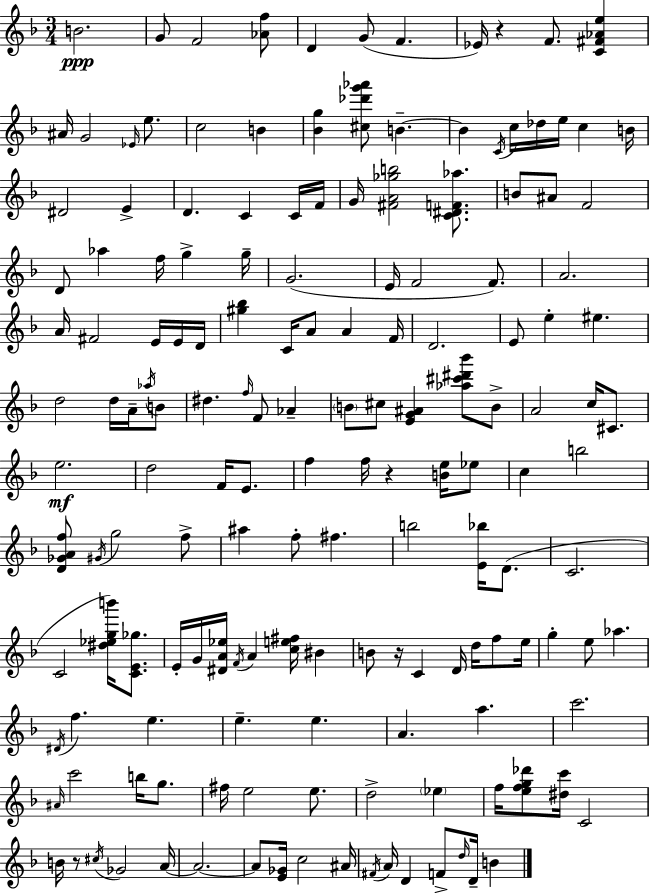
B4/h. G4/e F4/h [Ab4,F5]/e D4/q G4/e F4/q. Eb4/s R/q F4/e. [C4,F#4,Ab4,E5]/q A#4/s G4/h {Eb4/s} E5/e. C5/h B4/q [Bb4,G5]/q [C#5,Db6,G6,Ab6]/e B4/q. B4/q {C4/s} C5/s Db5/s E5/s C5/q B4/s D#4/h E4/q D4/q. C4/q C4/s F4/s G4/s [F#4,A4,Gb5,B5]/h [C4,D#4,F4,Ab5]/e. B4/e A#4/e F4/h D4/e Ab5/q F5/s G5/q G5/s G4/h. E4/s F4/h F4/e. A4/h. A4/s F#4/h E4/s E4/s D4/s [G#5,Bb5]/q C4/s A4/e A4/q F4/s D4/h. E4/e E5/q E#5/q. D5/h D5/s A4/s {Ab5/s} B4/e D#5/q. {F5/s} F4/e Ab4/q B4/e C#5/e [E4,G4,A#4]/q [Ab5,C#6,D#6,Bb6]/e B4/e A4/h C5/s C#4/e. E5/h. D5/h F4/s E4/e. F5/q F5/s R/q [B4,E5]/s Eb5/e C5/q B5/h [D4,Gb4,A4,F5]/e {G#4/s} G5/h F5/e A#5/q F5/e F#5/q. B5/h [E4,Bb5]/s D4/e. C4/h. C4/h [D#5,Eb5,G5,B6]/s [C4,E4,Gb5]/e. E4/s G4/s [D#4,A4,Eb5]/s {F4/s} A4/q [C5,E5,F#5]/s B#4/q B4/e R/s C4/q D4/s D5/s F5/e E5/s G5/q E5/e Ab5/q. {D#4/s} F5/q. E5/q. E5/q. E5/q. A4/q. A5/q. C6/h. {A#4/s} C6/h B5/s G5/e. F#5/s E5/h E5/e. D5/h Eb5/q F5/s [E5,F5,G5,Db6]/e [D#5,C6]/s C4/h B4/s R/e {C#5/s} Gb4/h A4/s A4/h. A4/e [E4,Gb4]/s C5/h A#4/s {F#4/s} A4/s D4/q F4/e {D5/s} D4/s B4/q